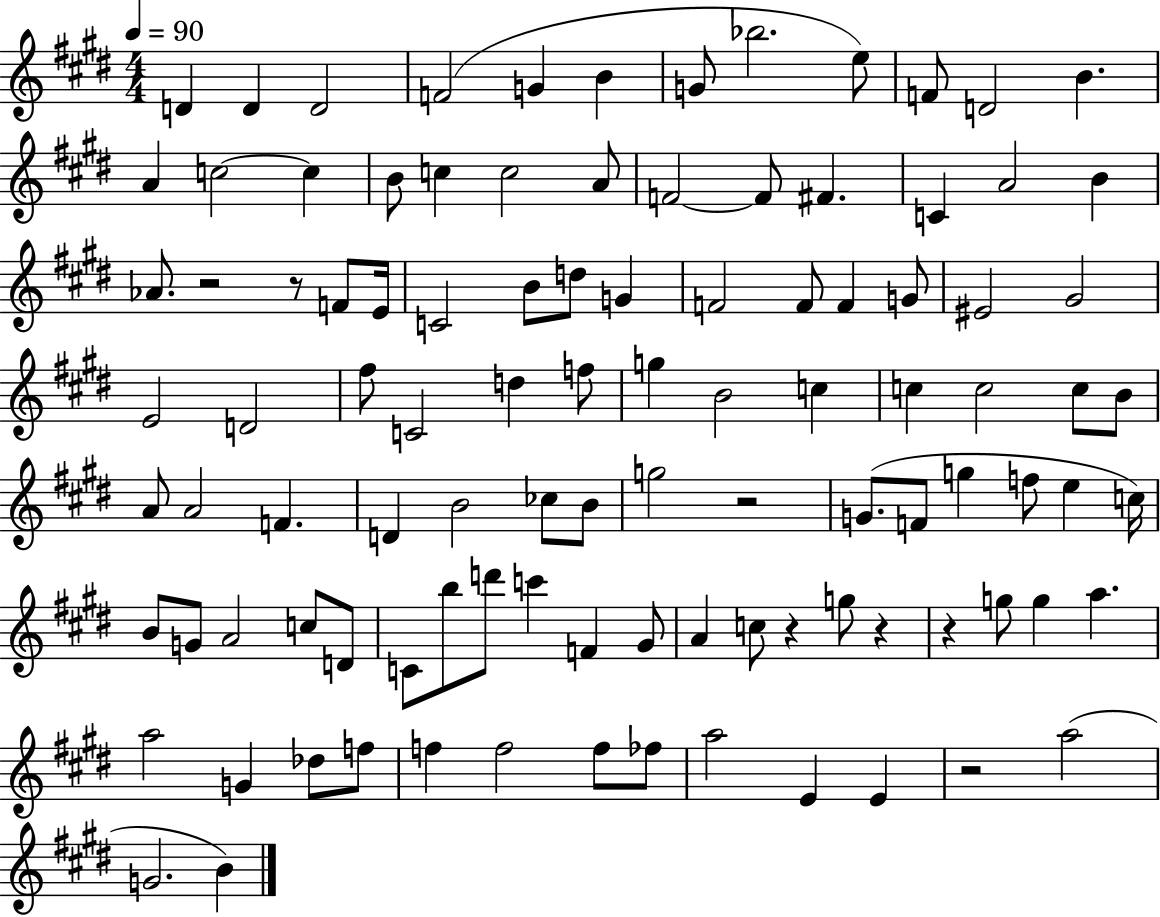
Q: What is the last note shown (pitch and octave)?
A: B4